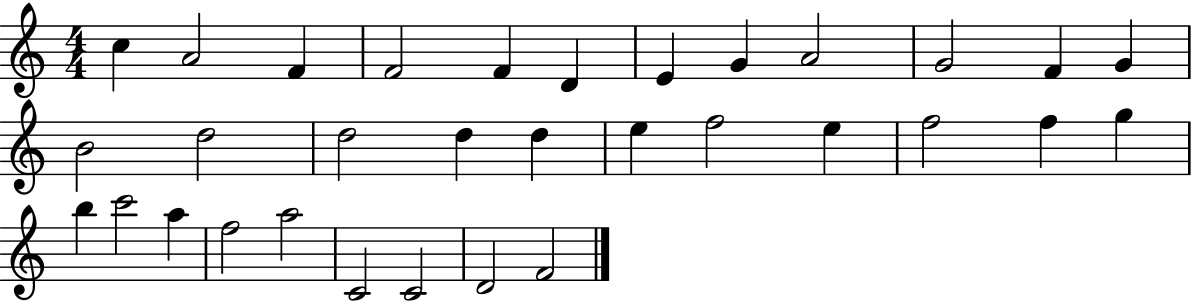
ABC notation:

X:1
T:
M:4/4
L:1/8
K:C
c2 A4 F2 | F4 F2 D2 | E2 G2 A4 | G4 F2 G2 |
B4 d4 | d4 d2 d2 | e2 f4 e2 | f4 f2 g2 |
b2 c'4 a2 | f4 a4 | C4 C4 | D4 F4 |]